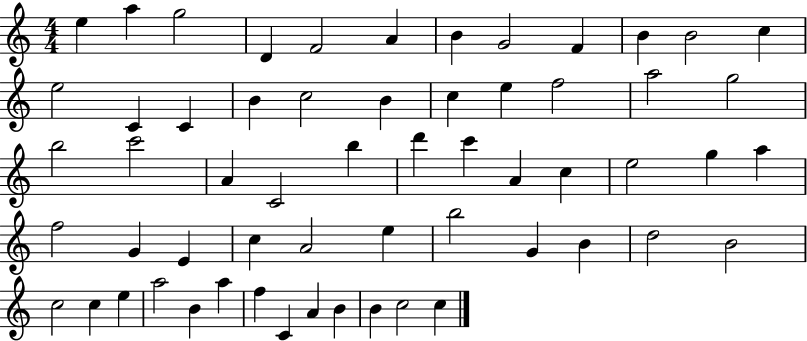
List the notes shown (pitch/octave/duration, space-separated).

E5/q A5/q G5/h D4/q F4/h A4/q B4/q G4/h F4/q B4/q B4/h C5/q E5/h C4/q C4/q B4/q C5/h B4/q C5/q E5/q F5/h A5/h G5/h B5/h C6/h A4/q C4/h B5/q D6/q C6/q A4/q C5/q E5/h G5/q A5/q F5/h G4/q E4/q C5/q A4/h E5/q B5/h G4/q B4/q D5/h B4/h C5/h C5/q E5/q A5/h B4/q A5/q F5/q C4/q A4/q B4/q B4/q C5/h C5/q